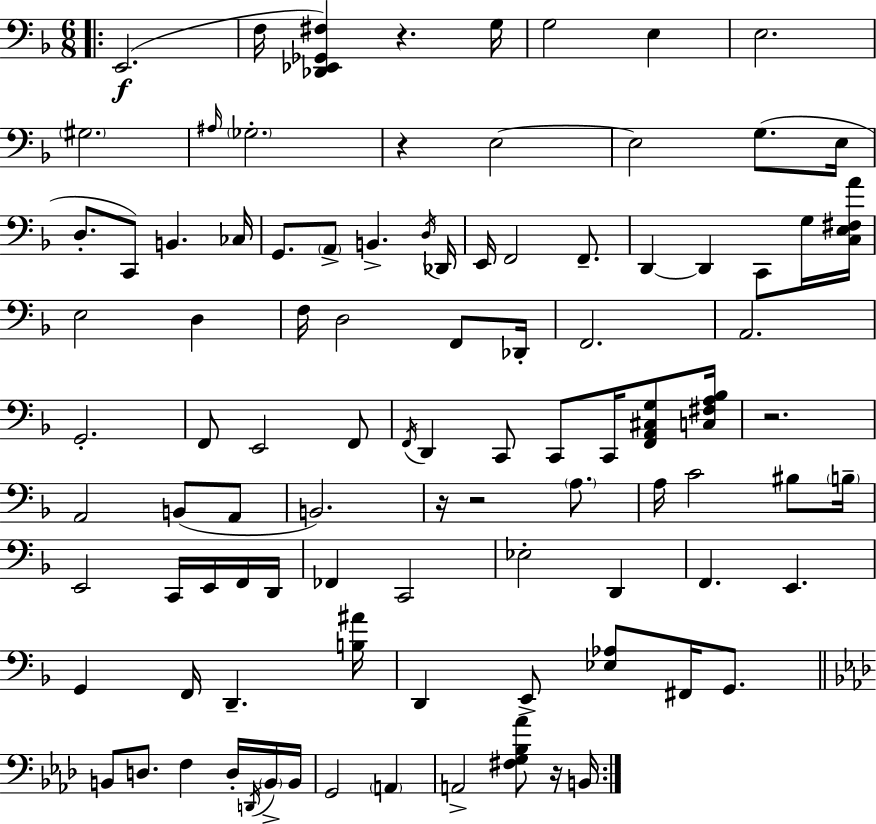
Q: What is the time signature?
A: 6/8